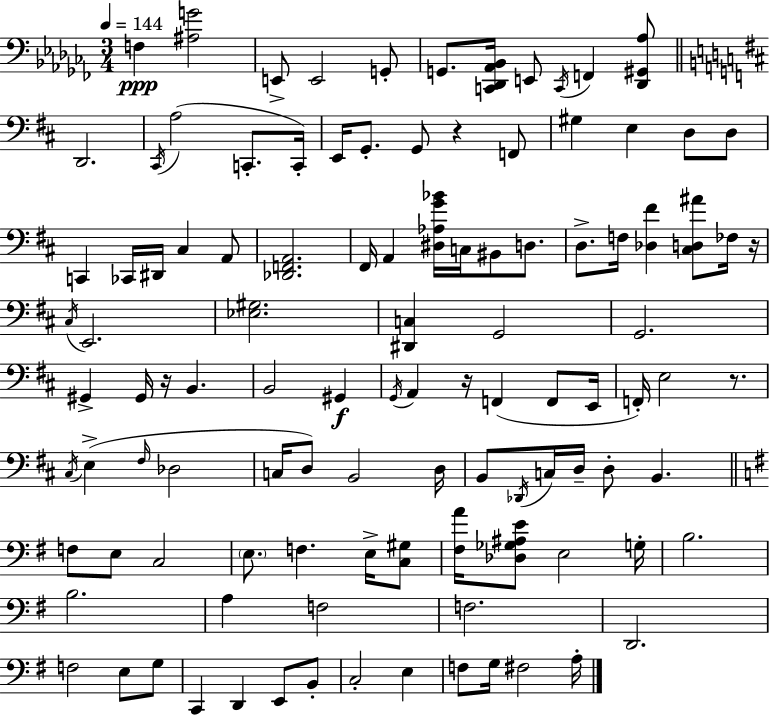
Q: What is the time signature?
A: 3/4